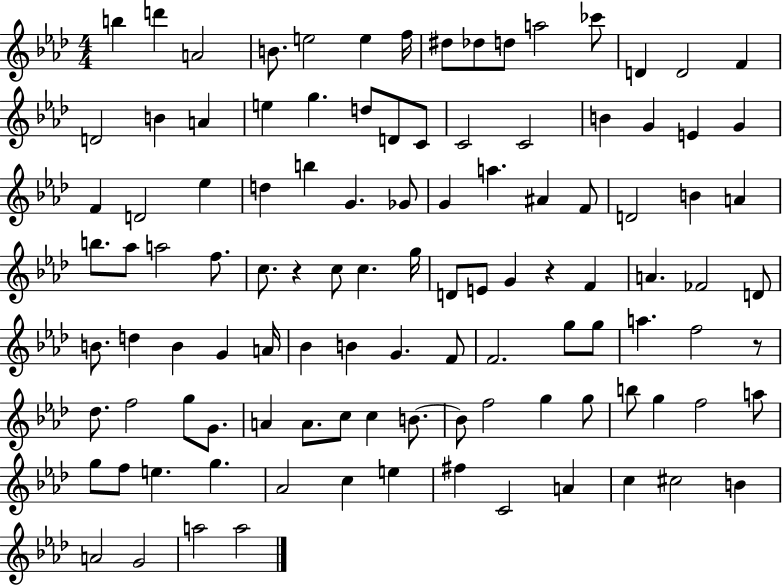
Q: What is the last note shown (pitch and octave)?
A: A5